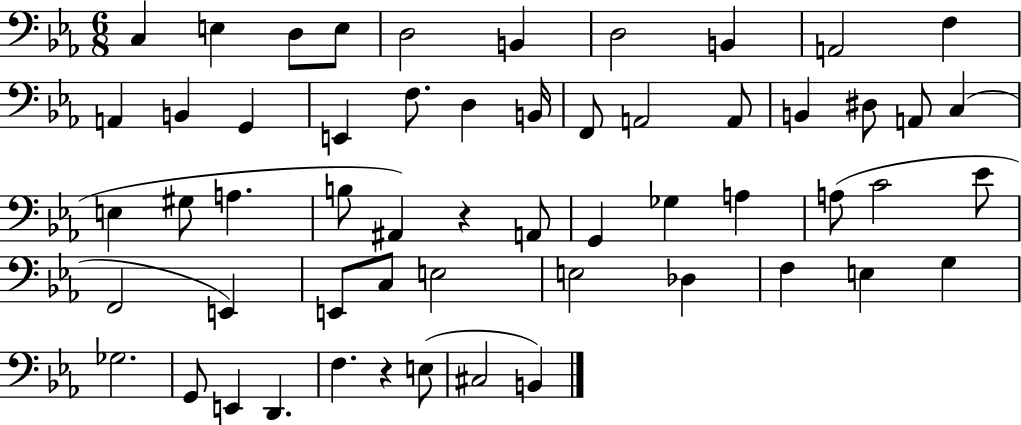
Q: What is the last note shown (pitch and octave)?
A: B2